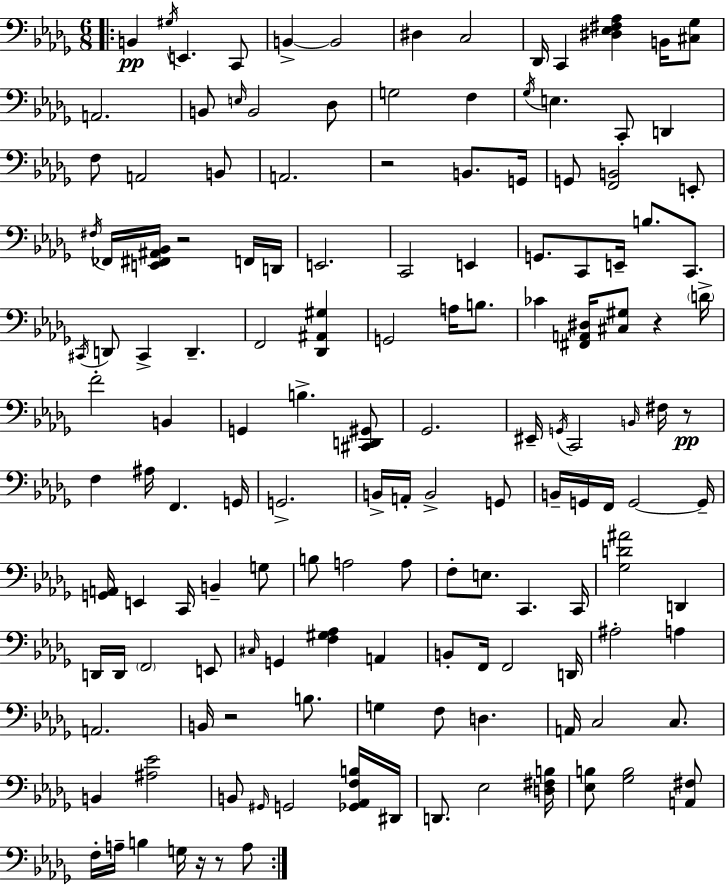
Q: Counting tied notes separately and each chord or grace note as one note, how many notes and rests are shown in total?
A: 146